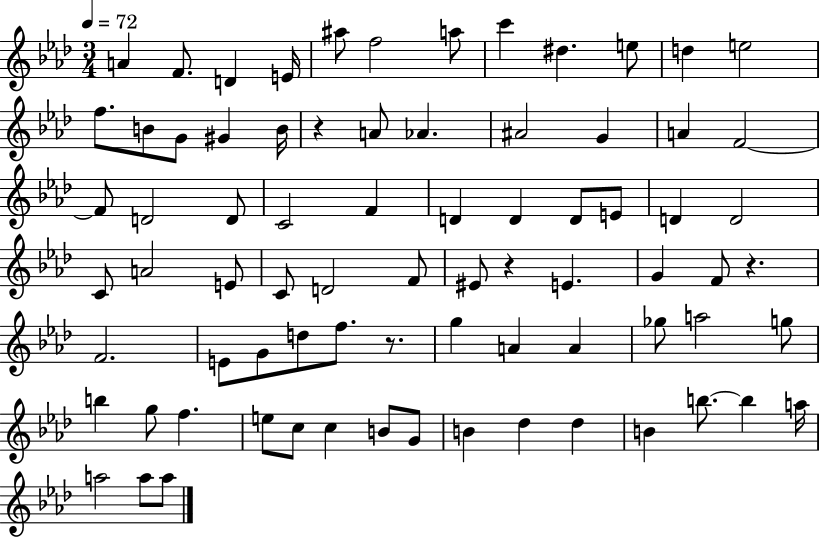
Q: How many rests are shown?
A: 4